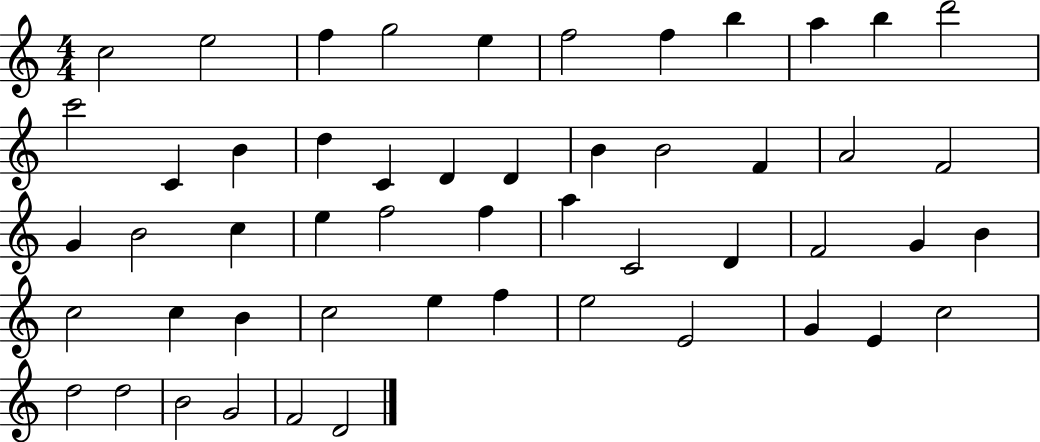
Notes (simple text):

C5/h E5/h F5/q G5/h E5/q F5/h F5/q B5/q A5/q B5/q D6/h C6/h C4/q B4/q D5/q C4/q D4/q D4/q B4/q B4/h F4/q A4/h F4/h G4/q B4/h C5/q E5/q F5/h F5/q A5/q C4/h D4/q F4/h G4/q B4/q C5/h C5/q B4/q C5/h E5/q F5/q E5/h E4/h G4/q E4/q C5/h D5/h D5/h B4/h G4/h F4/h D4/h